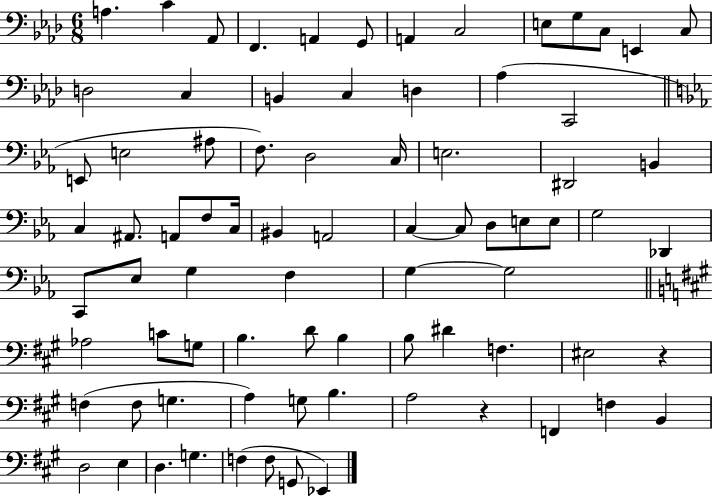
{
  \clef bass
  \numericTimeSignature
  \time 6/8
  \key aes \major
  a4. c'4 aes,8 | f,4. a,4 g,8 | a,4 c2 | e8 g8 c8 e,4 c8 | \break d2 c4 | b,4 c4 d4 | aes4( c,2 | \bar "||" \break \key ees \major e,8 e2 ais8 | f8.) d2 c16 | e2. | dis,2 b,4 | \break c4 ais,8. a,8 f8 c16 | bis,4 a,2 | c4~ c8 d8 e8 e8 | g2 des,4 | \break c,8 ees8 g4 f4 | g4~ g2 | \bar "||" \break \key a \major aes2 c'8 g8 | b4. d'8 b4 | b8 dis'4 f4. | eis2 r4 | \break f4( f8 g4. | a4) g8 b4. | a2 r4 | f,4 f4 b,4 | \break d2 e4 | d4. g4. | f4( f8 g,8 ees,4) | \bar "|."
}